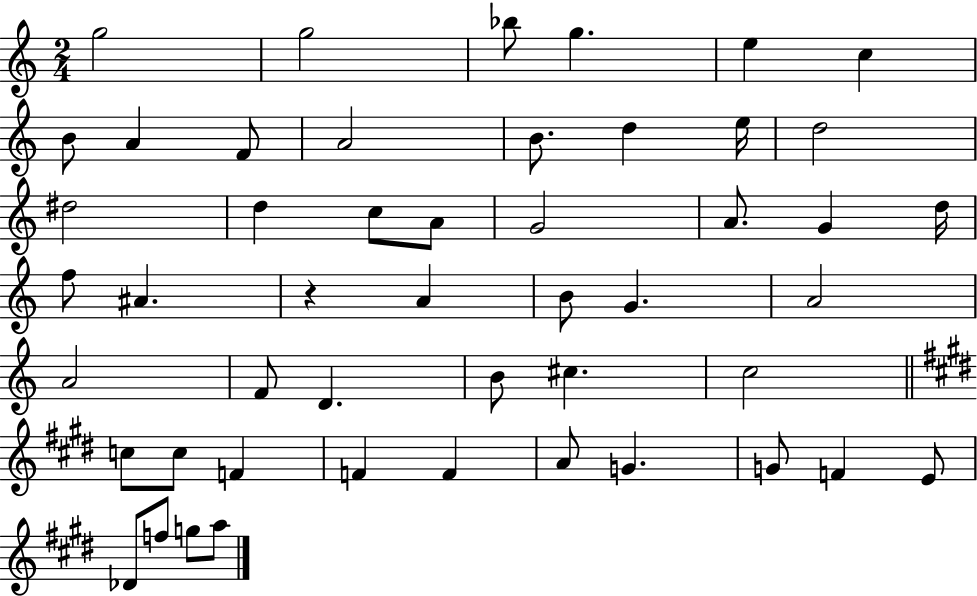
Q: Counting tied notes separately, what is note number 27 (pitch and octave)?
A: G4